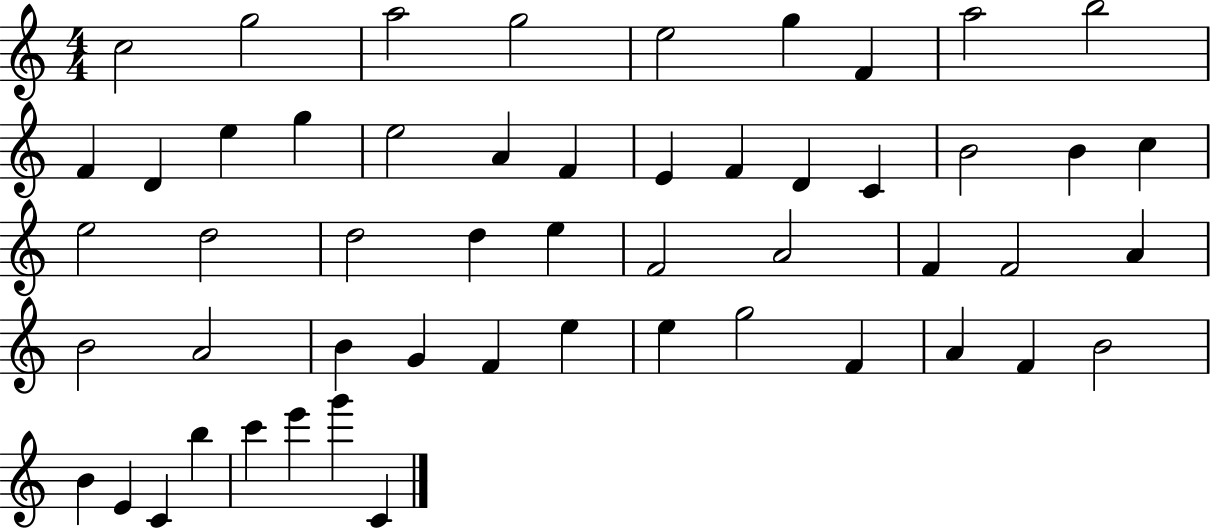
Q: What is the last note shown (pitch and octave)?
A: C4